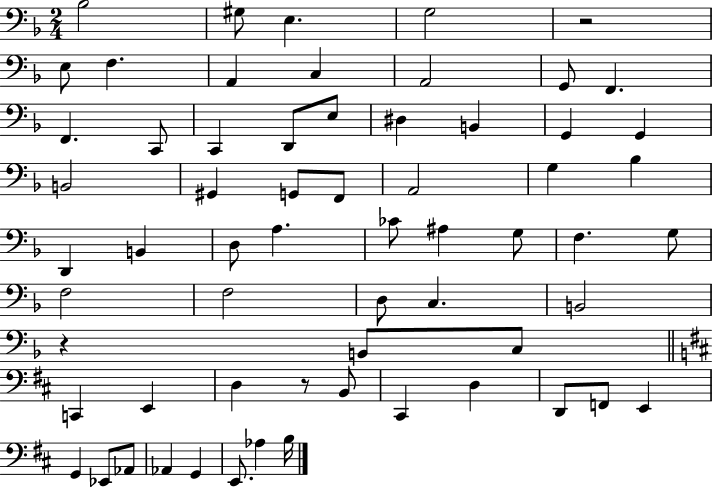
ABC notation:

X:1
T:
M:2/4
L:1/8
K:F clef=bass
B,4 | ^G, E,3 | G,4 | z4 |
E, F,3 | A,,2 C,2 | A,,4 | G,, F,,3 |
F,,3 C,, | C,,2 D,, E, | ^D,2 =B,,2 | G,,2 G,,2 |
=B,,4 | ^G,,2 =G,, F,, | A,,4 | G,2 B,2 |
D,,2 =B,,2 | D, A,3 | _C ^A,2 G, | F,3 G, |
F,4 | F,4 | D, C,3 | =B,,4 |
z2 =B,, C, ||
K:D clef=bass
=C,,2 E,,2 | D,2 z B,, | C,,2 D,2 | D,, =F,, E,,2 |
G,,2 _E,, _A,, | _A,,2 G,,2 | E,,3/2 _A,2 B,/2 |]